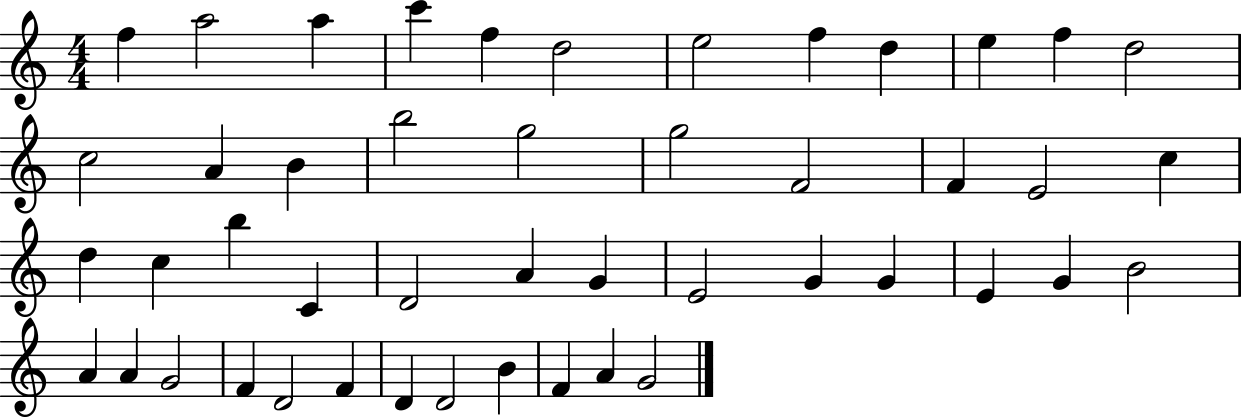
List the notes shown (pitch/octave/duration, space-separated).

F5/q A5/h A5/q C6/q F5/q D5/h E5/h F5/q D5/q E5/q F5/q D5/h C5/h A4/q B4/q B5/h G5/h G5/h F4/h F4/q E4/h C5/q D5/q C5/q B5/q C4/q D4/h A4/q G4/q E4/h G4/q G4/q E4/q G4/q B4/h A4/q A4/q G4/h F4/q D4/h F4/q D4/q D4/h B4/q F4/q A4/q G4/h